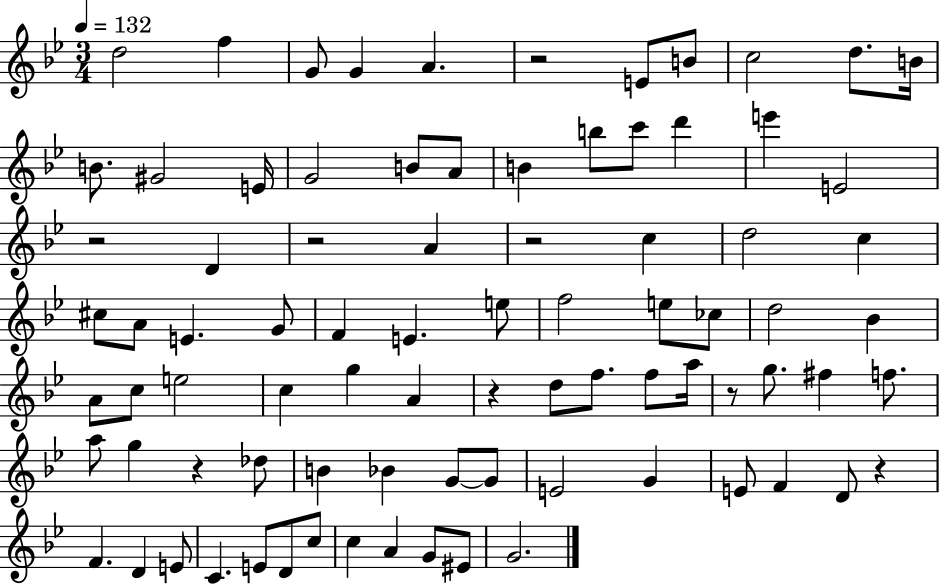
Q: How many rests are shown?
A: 8